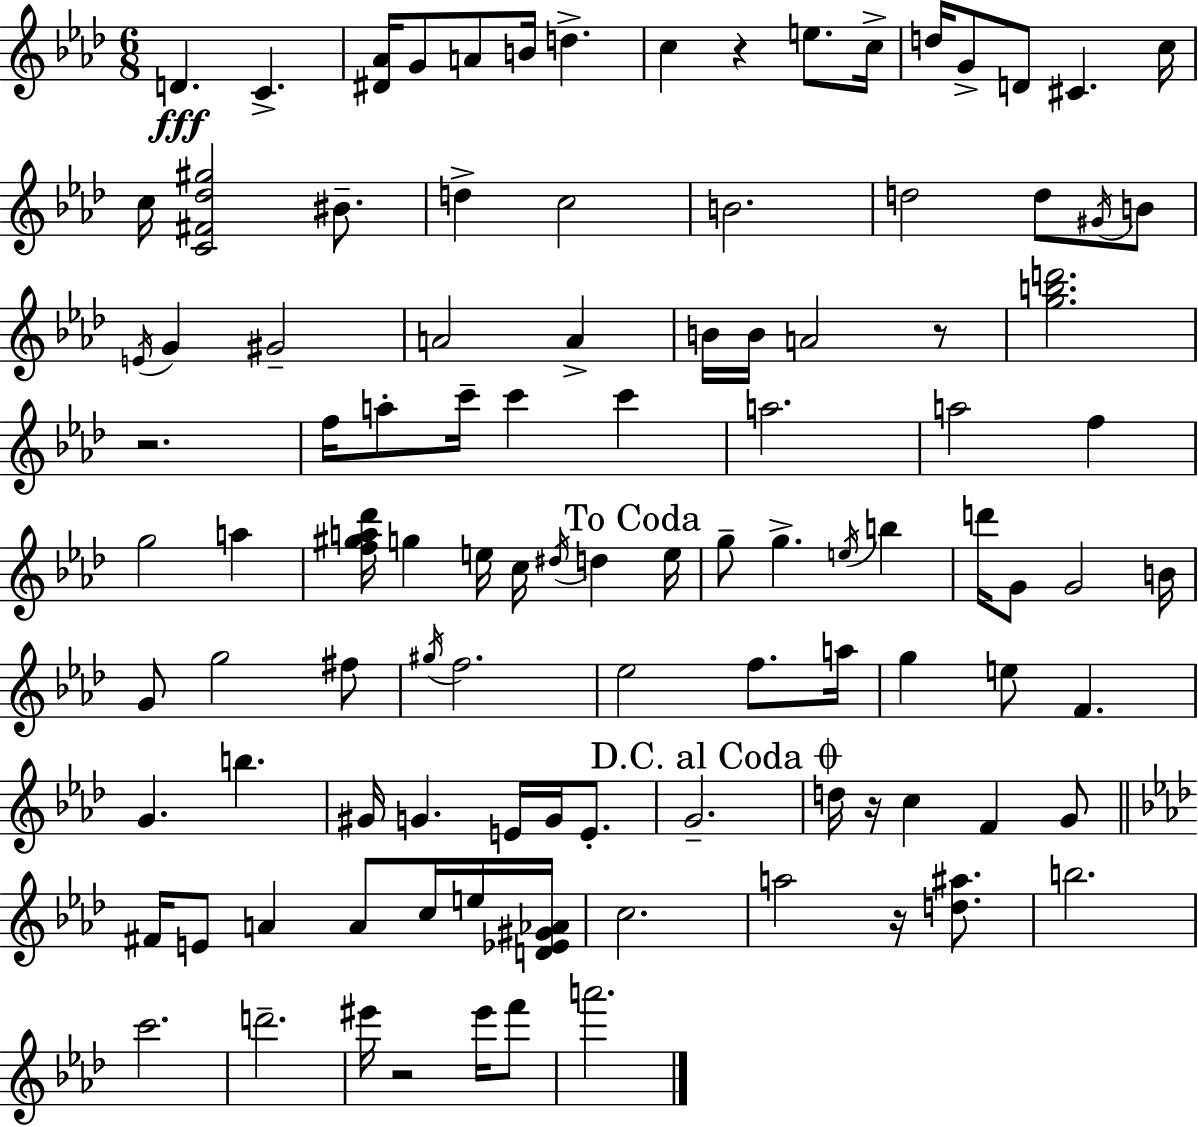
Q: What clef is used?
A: treble